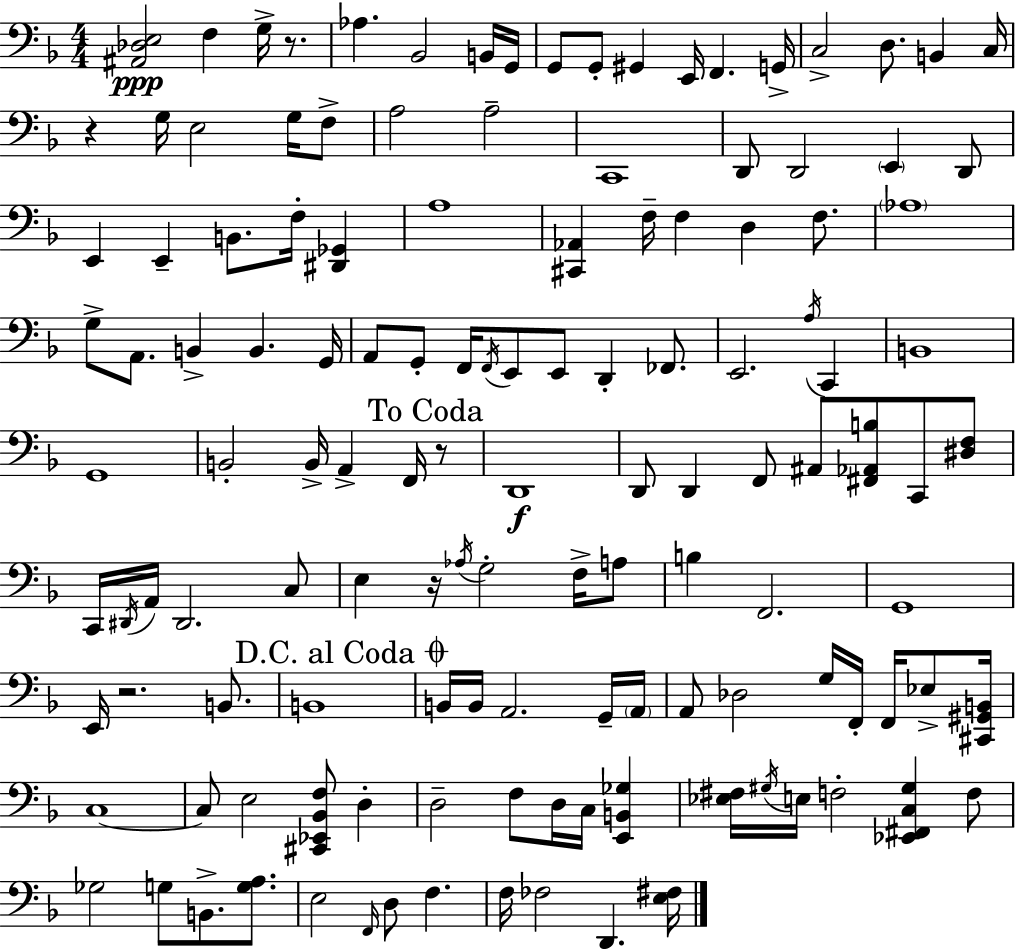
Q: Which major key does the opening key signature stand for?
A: F major